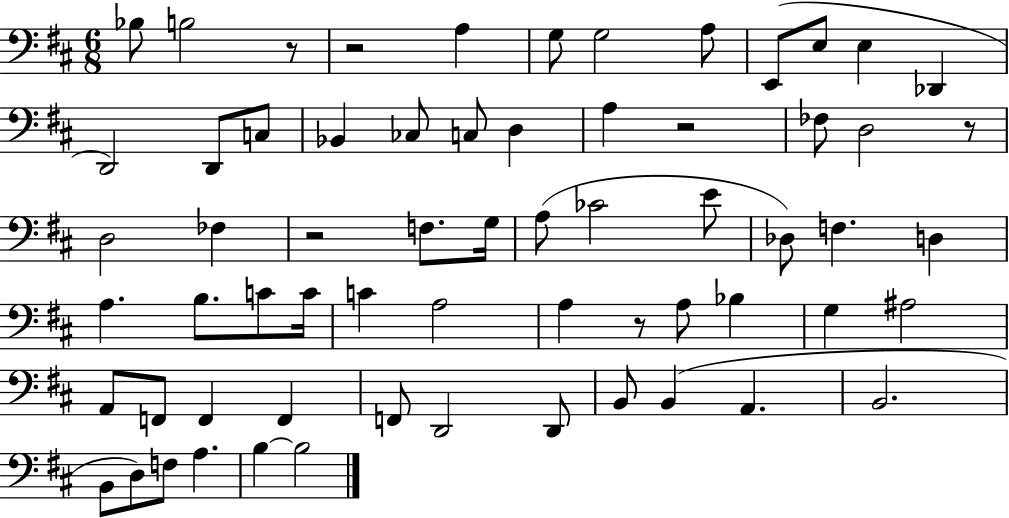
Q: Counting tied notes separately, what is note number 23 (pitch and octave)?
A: F3